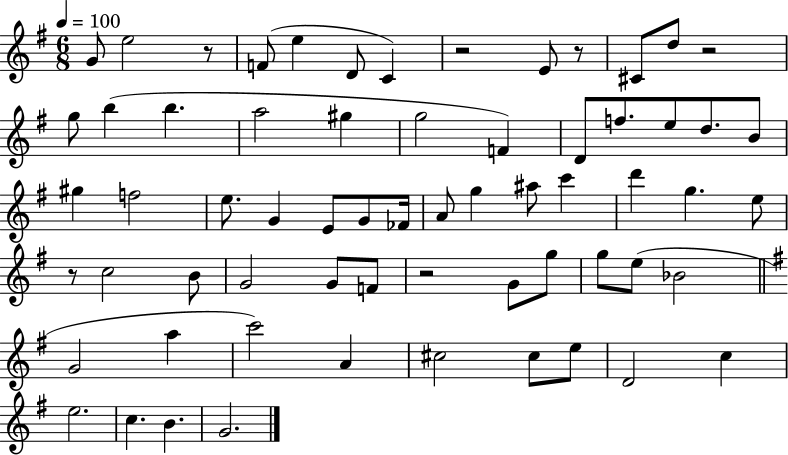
G4/e E5/h R/e F4/e E5/q D4/e C4/q R/h E4/e R/e C#4/e D5/e R/h G5/e B5/q B5/q. A5/h G#5/q G5/h F4/q D4/e F5/e. E5/e D5/e. B4/e G#5/q F5/h E5/e. G4/q E4/e G4/e Fb4/s A4/e G5/q A#5/e C6/q D6/q G5/q. E5/e R/e C5/h B4/e G4/h G4/e F4/e R/h G4/e G5/e G5/e E5/e Bb4/h G4/h A5/q C6/h A4/q C#5/h C#5/e E5/e D4/h C5/q E5/h. C5/q. B4/q. G4/h.